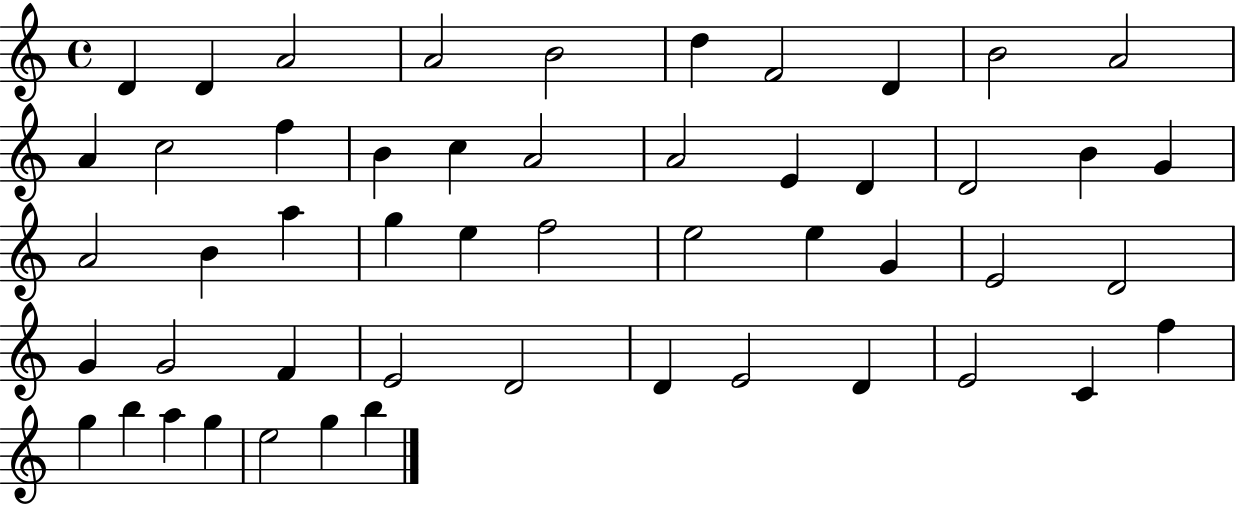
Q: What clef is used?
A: treble